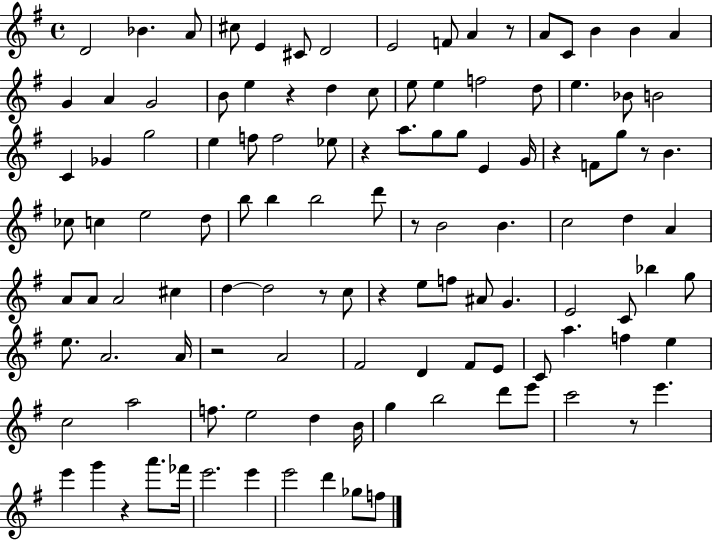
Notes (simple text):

D4/h Bb4/q. A4/e C#5/e E4/q C#4/e D4/h E4/h F4/e A4/q R/e A4/e C4/e B4/q B4/q A4/q G4/q A4/q G4/h B4/e E5/q R/q D5/q C5/e E5/e E5/q F5/h D5/e E5/q. Bb4/e B4/h C4/q Gb4/q G5/h E5/q F5/e F5/h Eb5/e R/q A5/e. G5/e G5/e E4/q G4/s R/q F4/e G5/e R/e B4/q. Cb5/e C5/q E5/h D5/e B5/e B5/q B5/h D6/e R/e B4/h B4/q. C5/h D5/q A4/q A4/e A4/e A4/h C#5/q D5/q D5/h R/e C5/e R/q E5/e F5/e A#4/e G4/q. E4/h C4/e Bb5/q G5/e E5/e. A4/h. A4/s R/h A4/h F#4/h D4/q F#4/e E4/e C4/e A5/q. F5/q E5/q C5/h A5/h F5/e. E5/h D5/q B4/s G5/q B5/h D6/e E6/e C6/h R/e E6/q. E6/q G6/q R/q A6/e. Fb6/s E6/h. E6/q E6/h D6/q Gb5/e F5/e